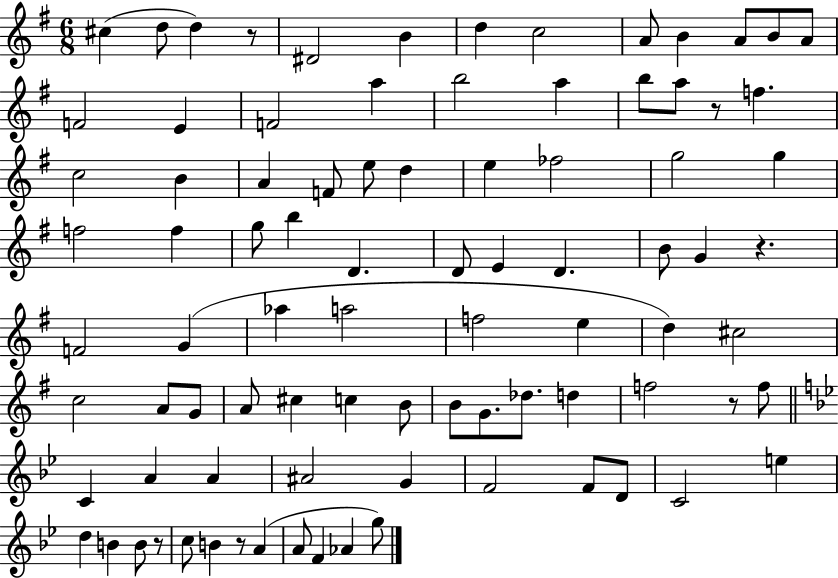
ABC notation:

X:1
T:
M:6/8
L:1/8
K:G
(^c2 d d2) z | ^D4 B2 | d2 c4 | A B2 A B A |
=F4 E2 | =F4 a2 | b4 a2 | b a z =f3 |
c4 B2 | A2 =F e d2 | e2 _f4 | g4 g2 |
=f4 =f2 | g b2 D3 | D E2 D3 | B G2 z3 |
=F4 (G2 | _a2 =a4 | =f4 e2 | d2) ^c4 |
c4 A G | A ^c2 =c2 B | B G3/2 _d3/2 =d2 | =f4 z =f ||
K:Gm
C2 A2 A2 | ^A4 G2 | F4 F D | C4 =e2 |
d2 =B2 =B z | c =B2 z (A2 | A F2 _A2 g) |]